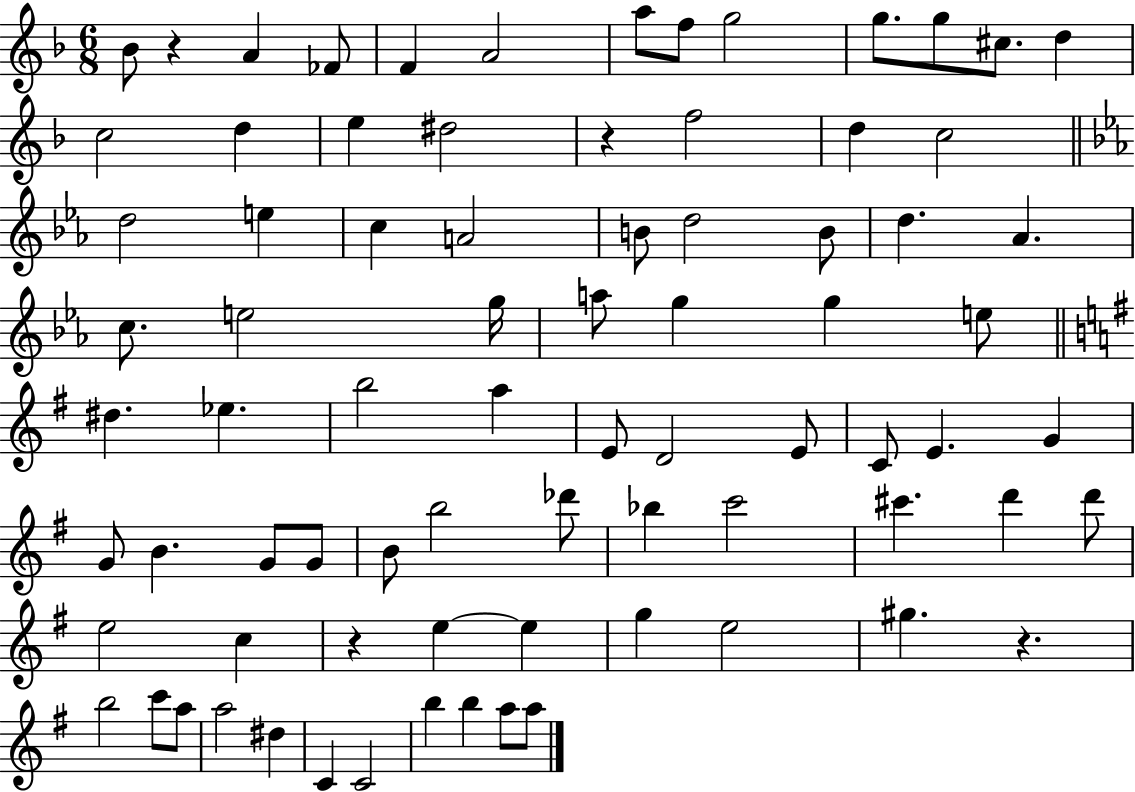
X:1
T:
M:6/8
L:1/8
K:F
B z2 A2 _F | F2 A4 | a f g4 | g3/2 g ^c3/2 d2 |
c4 d2 | e2 ^d4 | z2 f4 | d2 c4 ||
K:Cm
d4 =e2 | c2 =A4 | =B d4 =B | d3 A3 |
c3/2 =e4 g/2 | =a g2 g2 =e ||
K:G
^d3 _e3 | b4 a2 | E D4 E | C E3 G2 |
G B3 G G | B b4 _d' | _b2 c'4 | ^c'3 d'2 d' |
e4 c2 | z2 e2- e2 | g2 e4 | ^g3 z3 |
b4 c' a | a4 ^d2 | C2 C4 | b2 b2 a a |]